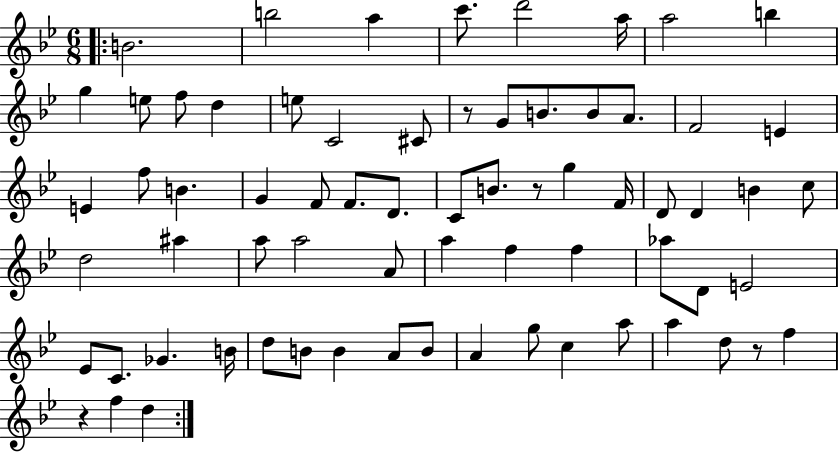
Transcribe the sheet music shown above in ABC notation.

X:1
T:
M:6/8
L:1/8
K:Bb
|: =B6 | =b4 a2 | c'3/2 d'4 a/2 | a4 =b2 |
g2 =e f d2 | =e C4 ^C | z G =B3/2 =B A3/2 | F4 =E2 |
=E2 f =B3 | G2 F F3/2 D3/2 | C =B3/2 z g2 F/2 | D D2 =B2 c |
d4 ^a2 | a a4 A | a2 f2 f2 | _a D =E4 |
E C3/2 _G3 =B/2 | d =B =B2 A =B | A2 g c2 a | a2 d z f2 |
z2 f2 d2 :|